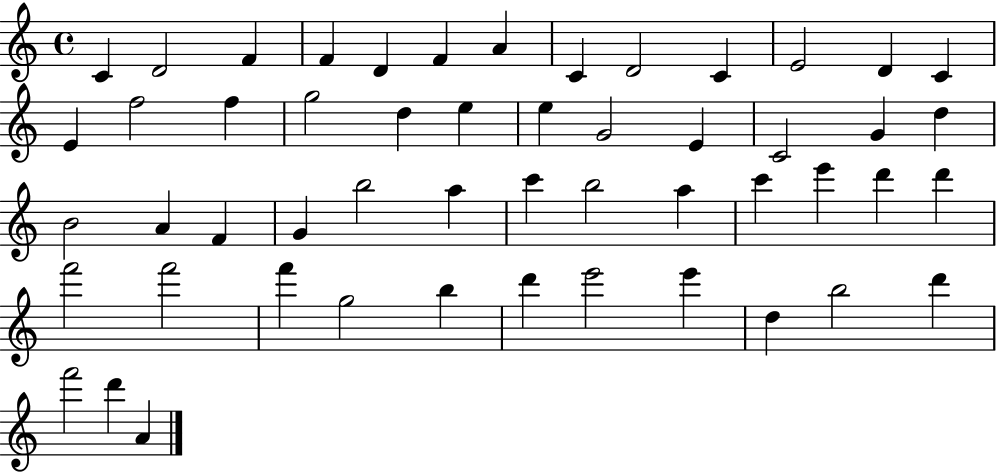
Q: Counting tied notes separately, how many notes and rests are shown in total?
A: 52